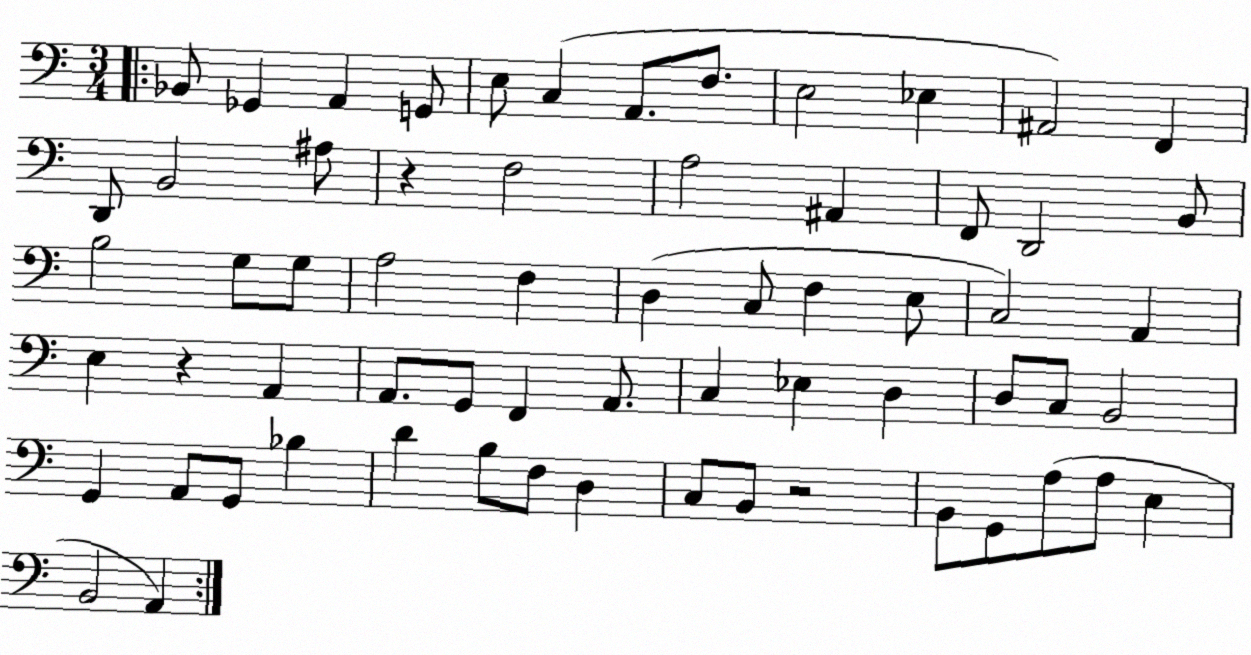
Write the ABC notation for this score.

X:1
T:
M:3/4
L:1/8
K:C clef=bass
|: _B,, _G,,2 A,,2 =G,, | E, (C,2 A,,3/2 F,3/2 | E,4 _E,2 | ^A,,4) F,,2 |
D,, B,,4 ^A, | z2 F,4 | A,4 ^A,,2 | F,, D,,4 B,, |
B,4 G, G, | A,4 F,2 | (D,2 C, F,2 E, | C,4) A,,2 |
E,2 z2 A,,2 | A,,3/2 G,, F,,2 A,,3/2 | C,2 _E,2 D,2 | D, C, B,,4 |
G,,2 A,, G,, _B,2 | D2 B, F, D,2 | C, B,, z4 | B,, G,, (A, A, E,2 |
B,,4 A,,2) :|